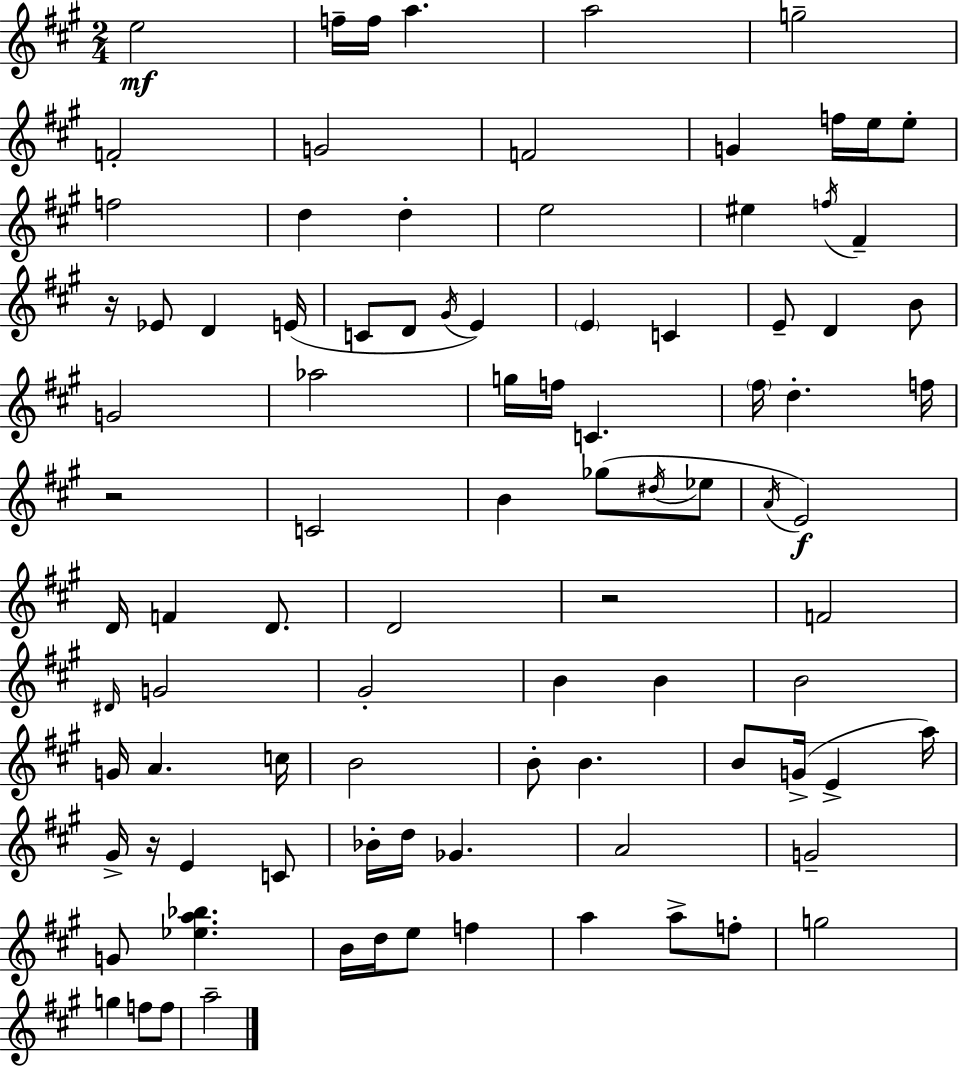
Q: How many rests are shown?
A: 4